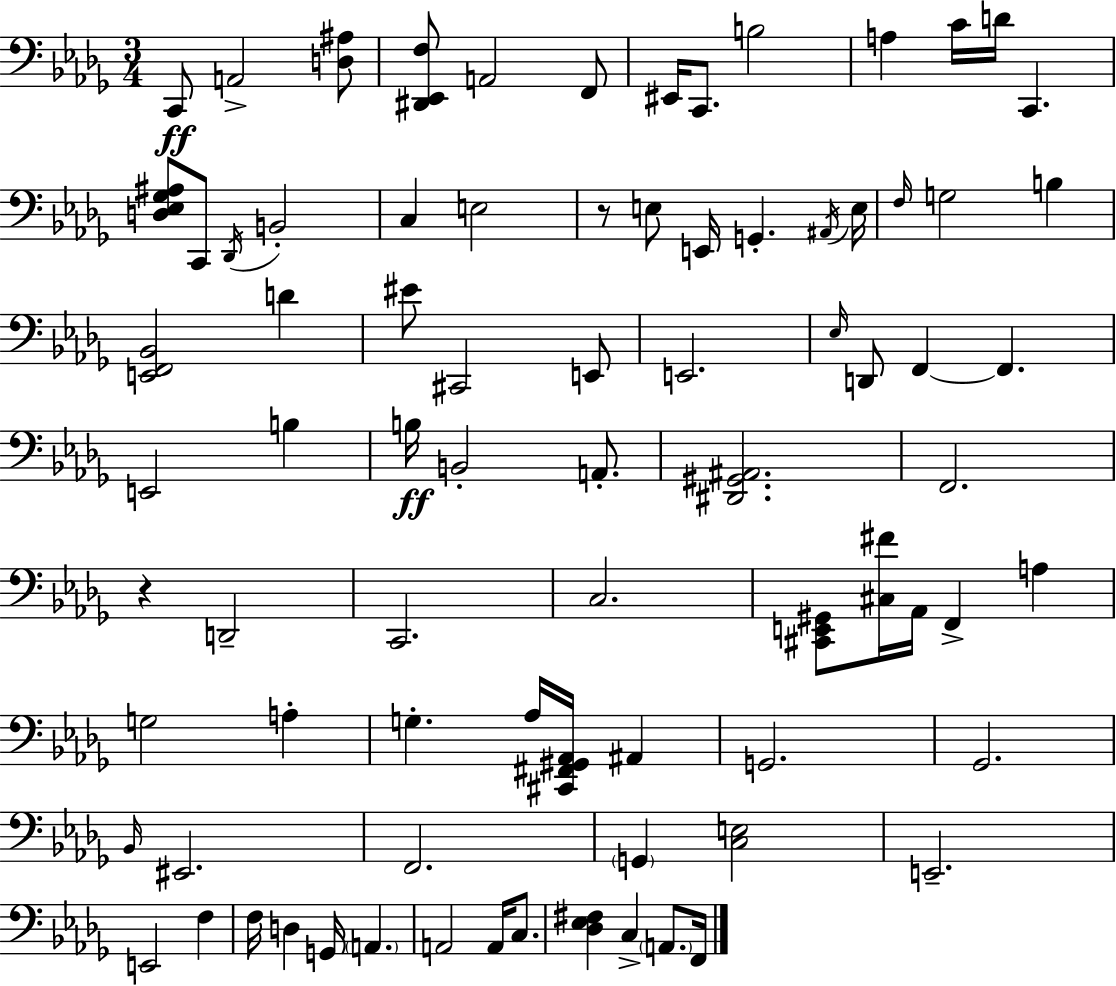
X:1
T:
M:3/4
L:1/8
K:Bbm clef=bass
!ff!C,, !accent!=A,,4 [=D,^A,] | [^D,,E,,F,] =A,,4 F,, | ^E,,/2 C,,3/2 =B,4 | =A,2 C/2 =D/2 C,,3 |
[=D,E,G,^A,] C,, {/_D,,/2} .=B,,4 | C,2 =E,4 | z =E, =E,,/2 .=G,,3 {/^A,,/2} =E,/2 | {F,/2} =G,4 =B,2 |
[=E,,F,,B,,]4 =D2 | ^E ^C,,4 =E,, | =E,,6 | {E,/2} =D,, F,,2- F,,3 |
=E,,4 =B,2 | !ff!=B,/2 .=B,,4 .=A,,3/2 | [^D,,^G,,^A,,]6 | F,,6 |
z2 !tenuto!=D,,4 | C,,6 | C,6 | [^C,,=E,,^G,,] [^C,^F]/2 A,,/2 !accent!=F,,2 =A,2 |
=G,4 .=A,2 | .=G,3 A,/2 [^C,,^F,,^G,,A,,]/2 ^A,,2 | =G,,6 | G,,6 |
{B,,/2} ^E,,6 | F,,6 | =G,,2 [C,=E,]4 | !tenuto!=E,,6 |
=E,,4 F,2 | F,/2 =D,2 =G,,/2 =A,,3 | =A,,4 =A,,/2 C,3/2 | [D,E,^F,]2 !accent!C,2 =A,,3/2 =F,,/2 |]